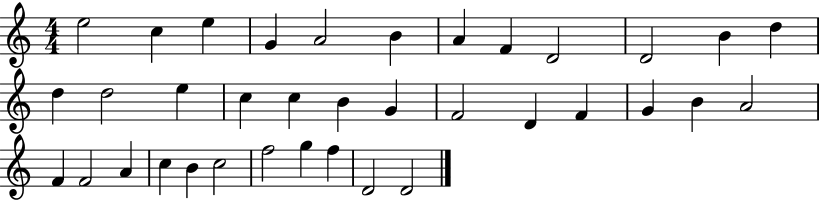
E5/h C5/q E5/q G4/q A4/h B4/q A4/q F4/q D4/h D4/h B4/q D5/q D5/q D5/h E5/q C5/q C5/q B4/q G4/q F4/h D4/q F4/q G4/q B4/q A4/h F4/q F4/h A4/q C5/q B4/q C5/h F5/h G5/q F5/q D4/h D4/h